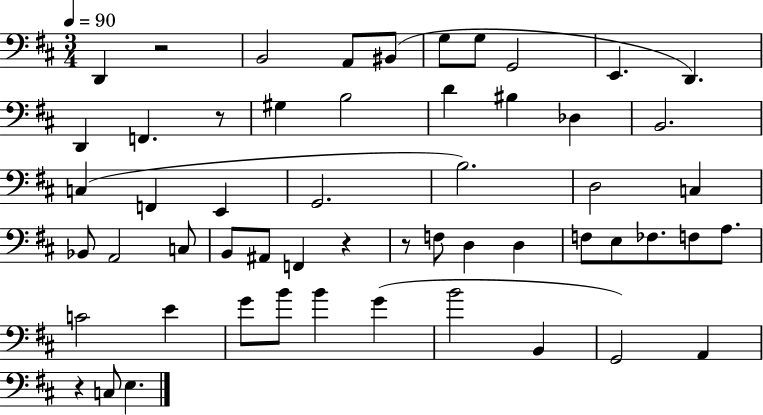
X:1
T:
M:3/4
L:1/8
Q:1/4=90
K:D clef=bass
D,,2 z4 | B,,4 A,, (^B,, | G, G, G,,4 | E,,3 D,,3) |
D,,2 =F,,3 z | ^G,2 B,4 | D2 ^B,2 _D,2 | B,,6 |
(=C,2 =F,,2 E,,2 | G,,6 | B,6) | D,4 =C,2 |
_B,, A,,4 =C, | B,, ^A,, =F,,2 z2 | z =F, D,2 D,2 | =F, E, _F,3/2 =F, A,3/2 |
=C4 E2 | G B B2 (G2 | B4 B,,2 | G,,4) A,,2 |
z2 =C, E,3 |]